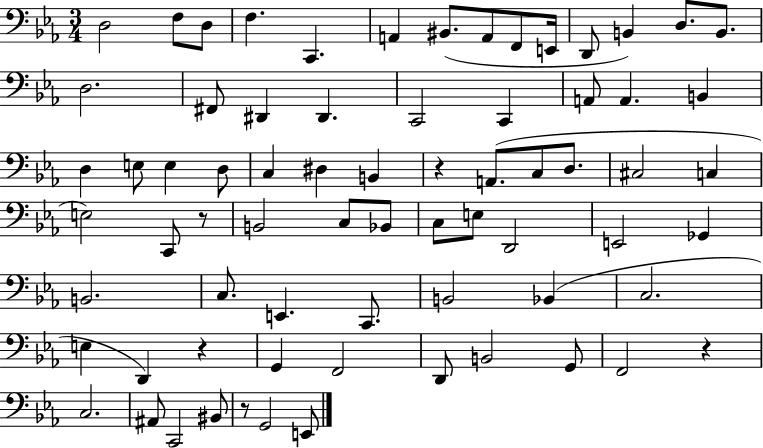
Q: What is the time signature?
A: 3/4